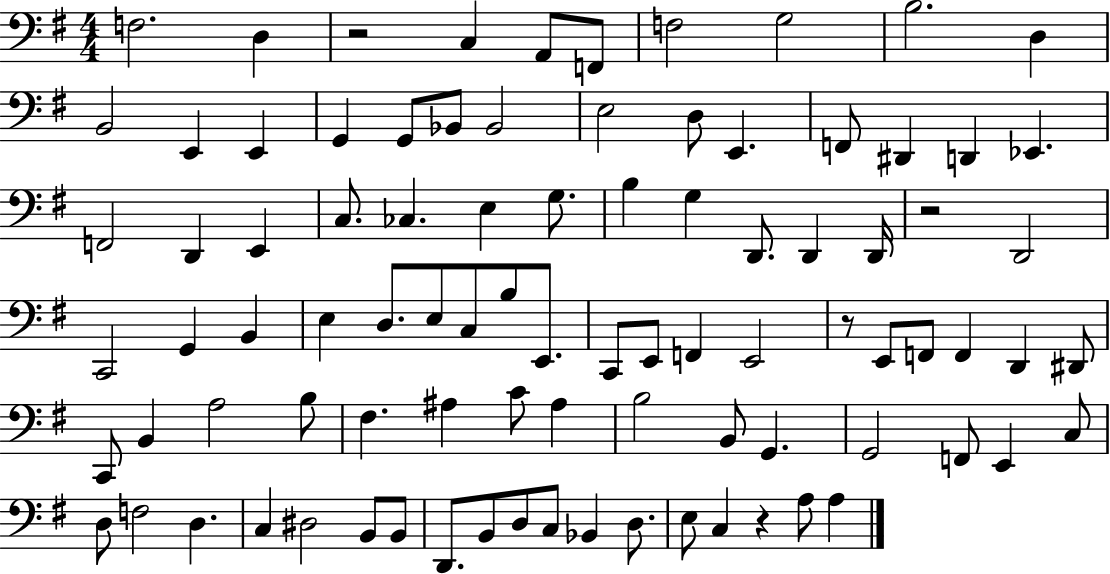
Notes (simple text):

F3/h. D3/q R/h C3/q A2/e F2/e F3/h G3/h B3/h. D3/q B2/h E2/q E2/q G2/q G2/e Bb2/e Bb2/h E3/h D3/e E2/q. F2/e D#2/q D2/q Eb2/q. F2/h D2/q E2/q C3/e. Cb3/q. E3/q G3/e. B3/q G3/q D2/e. D2/q D2/s R/h D2/h C2/h G2/q B2/q E3/q D3/e. E3/e C3/e B3/e E2/e. C2/e E2/e F2/q E2/h R/e E2/e F2/e F2/q D2/q D#2/e C2/e B2/q A3/h B3/e F#3/q. A#3/q C4/e A#3/q B3/h B2/e G2/q. G2/h F2/e E2/q C3/e D3/e F3/h D3/q. C3/q D#3/h B2/e B2/e D2/e. B2/e D3/e C3/e Bb2/q D3/e. E3/e C3/q R/q A3/e A3/q